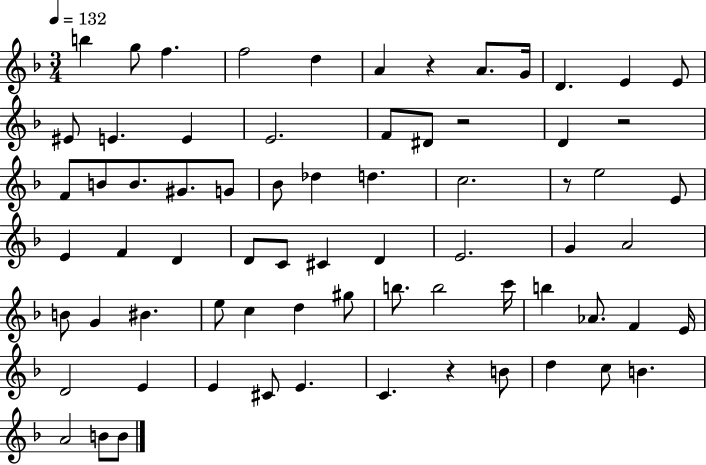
B5/q G5/e F5/q. F5/h D5/q A4/q R/q A4/e. G4/s D4/q. E4/q E4/e E#4/e E4/q. E4/q E4/h. F4/e D#4/e R/h D4/q R/h F4/e B4/e B4/e. G#4/e. G4/e Bb4/e Db5/q D5/q. C5/h. R/e E5/h E4/e E4/q F4/q D4/q D4/e C4/e C#4/q D4/q E4/h. G4/q A4/h B4/e G4/q B#4/q. E5/e C5/q D5/q G#5/e B5/e. B5/h C6/s B5/q Ab4/e. F4/q E4/s D4/h E4/q E4/q C#4/e E4/q. C4/q. R/q B4/e D5/q C5/e B4/q. A4/h B4/e B4/e